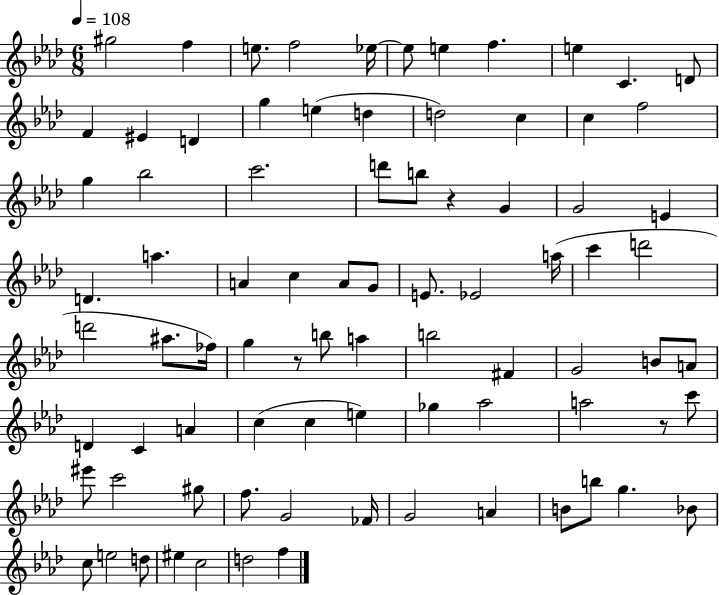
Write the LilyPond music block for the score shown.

{
  \clef treble
  \numericTimeSignature
  \time 6/8
  \key aes \major
  \tempo 4 = 108
  gis''2 f''4 | e''8. f''2 ees''16~ | ees''8 e''4 f''4. | e''4 c'4. d'8 | \break f'4 eis'4 d'4 | g''4 e''4( d''4 | d''2) c''4 | c''4 f''2 | \break g''4 bes''2 | c'''2. | d'''8 b''8 r4 g'4 | g'2 e'4 | \break d'4. a''4. | a'4 c''4 a'8 g'8 | e'8. ees'2 a''16( | c'''4 d'''2 | \break d'''2 ais''8. fes''16) | g''4 r8 b''8 a''4 | b''2 fis'4 | g'2 b'8 a'8 | \break d'4 c'4 a'4 | c''4( c''4 e''4) | ges''4 aes''2 | a''2 r8 c'''8 | \break eis'''8 c'''2 gis''8 | f''8. g'2 fes'16 | g'2 a'4 | b'8 b''8 g''4. bes'8 | \break c''8 e''2 d''8 | eis''4 c''2 | d''2 f''4 | \bar "|."
}